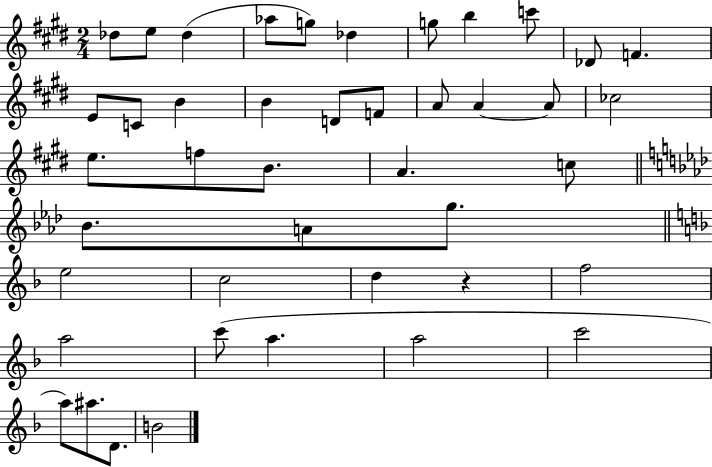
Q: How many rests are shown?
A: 1